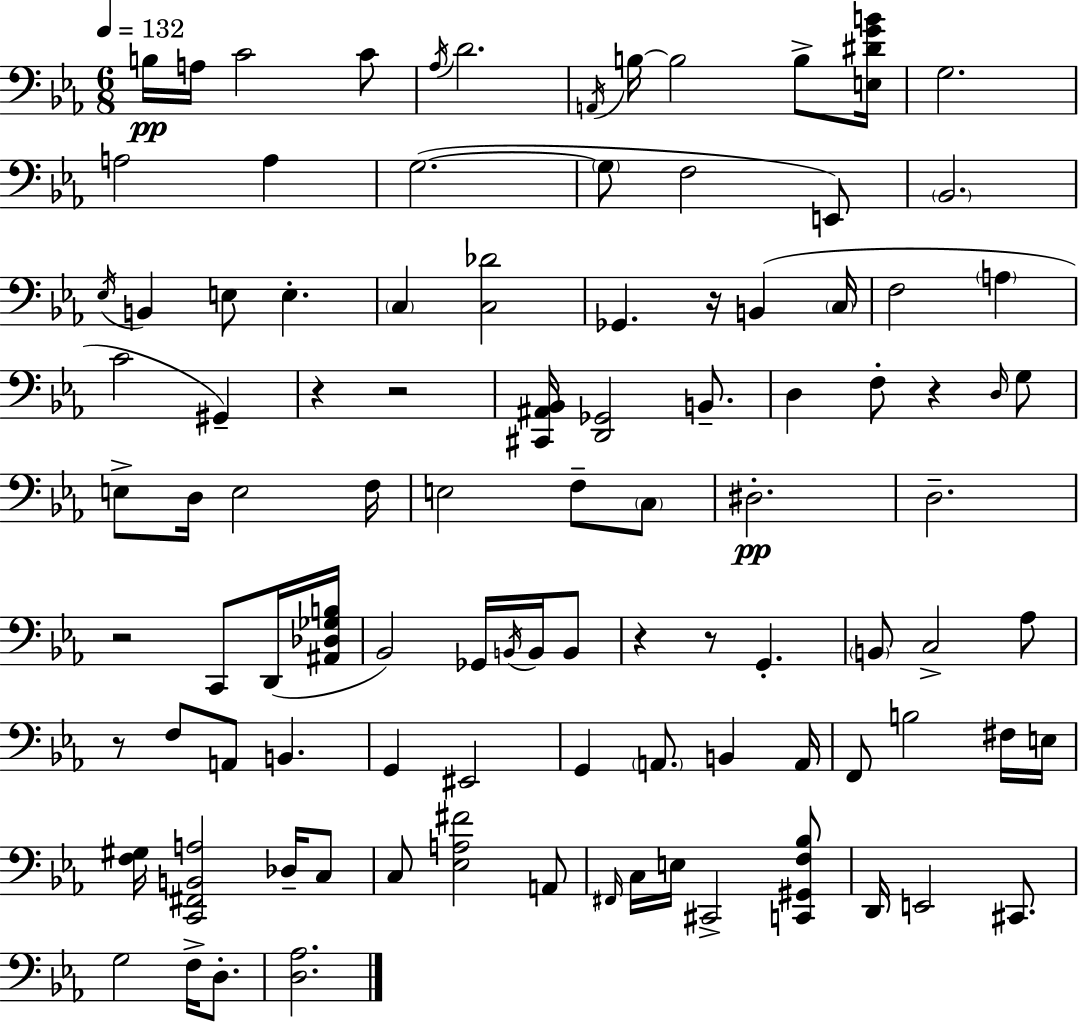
{
  \clef bass
  \numericTimeSignature
  \time 6/8
  \key ees \major
  \tempo 4 = 132
  b16\pp a16 c'2 c'8 | \acciaccatura { aes16 } d'2. | \acciaccatura { a,16 } b16~ b2 b8-> <e dis' g' b'>16 | g2. | \break a2 a4 | g2.~( | \parenthesize g8 f2 e,8) | \parenthesize bes,2. | \break \acciaccatura { ees16 } b,4 e8 e4.-. | \parenthesize c4 <c des'>2 | ges,4. r16 b,4( \parenthesize c16 | f2 \parenthesize a4 | \break c'2 gis,4--) | r4 r2 | <cis, ais, bes,>16 <d, ges,>2 b,8.-- | d4 f8-. r4 \grace { d16 } g8 | \break e8-> d16 e2 f16 | e2 f8-- \parenthesize c8 | dis2.-.\pp | d2.-- | \break r2 c,8 d,16( <ais, des ges b>16 | bes,2) ges,16 \acciaccatura { b,16 } b,16 b,8 | r4 r8 g,4.-. | \parenthesize b,8 c2-> aes8 | \break r8 f8 a,8 b,4. | g,4 eis,2 | g,4 \parenthesize a,8. b,4 a,16 | f,8 b2 fis16 e16 | \break <f gis>16 <c, fis, b, a>2 des16-- c8 | c8 <ees a fis'>2 a,8 | \grace { fis,16 } c16 e16 cis,2-> <c, gis, f bes>8 | d,16 e,2 cis,8. | \break g2 f16-> d8.-. | <d aes>2. | \bar "|."
}